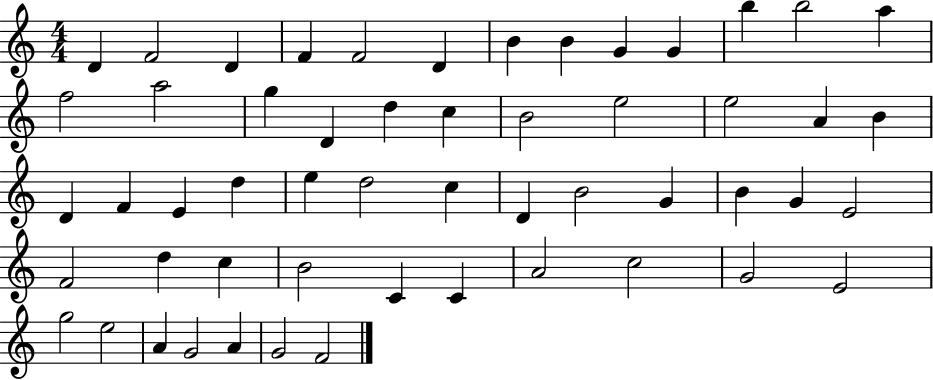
X:1
T:
M:4/4
L:1/8
K:C
D2 F4 D2 | F2 F4 D2 | B2 B2 G2 G2 | b2 b4 a2 |
f4 a4 | g2 D2 d2 c2 | B4 e4 | e4 A2 B2 |
D2 F2 E2 d2 | e2 d4 c2 | D2 B4 G2 | B2 G2 E4 |
F4 d2 c2 | B4 C2 C2 | A4 c4 | G4 E4 |
g4 e4 | A2 G4 A2 | G4 F4 |]